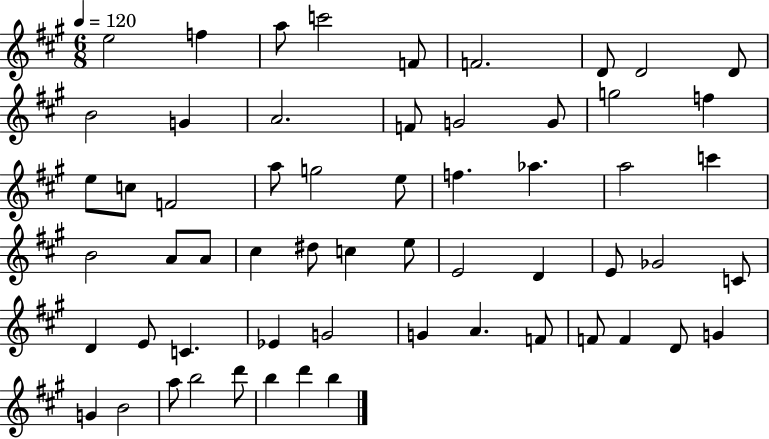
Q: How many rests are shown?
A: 0